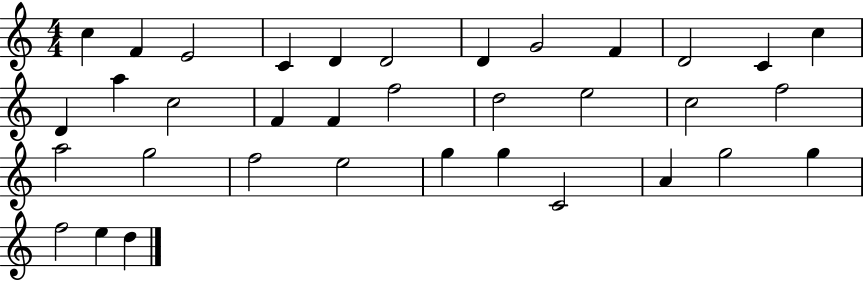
C5/q F4/q E4/h C4/q D4/q D4/h D4/q G4/h F4/q D4/h C4/q C5/q D4/q A5/q C5/h F4/q F4/q F5/h D5/h E5/h C5/h F5/h A5/h G5/h F5/h E5/h G5/q G5/q C4/h A4/q G5/h G5/q F5/h E5/q D5/q